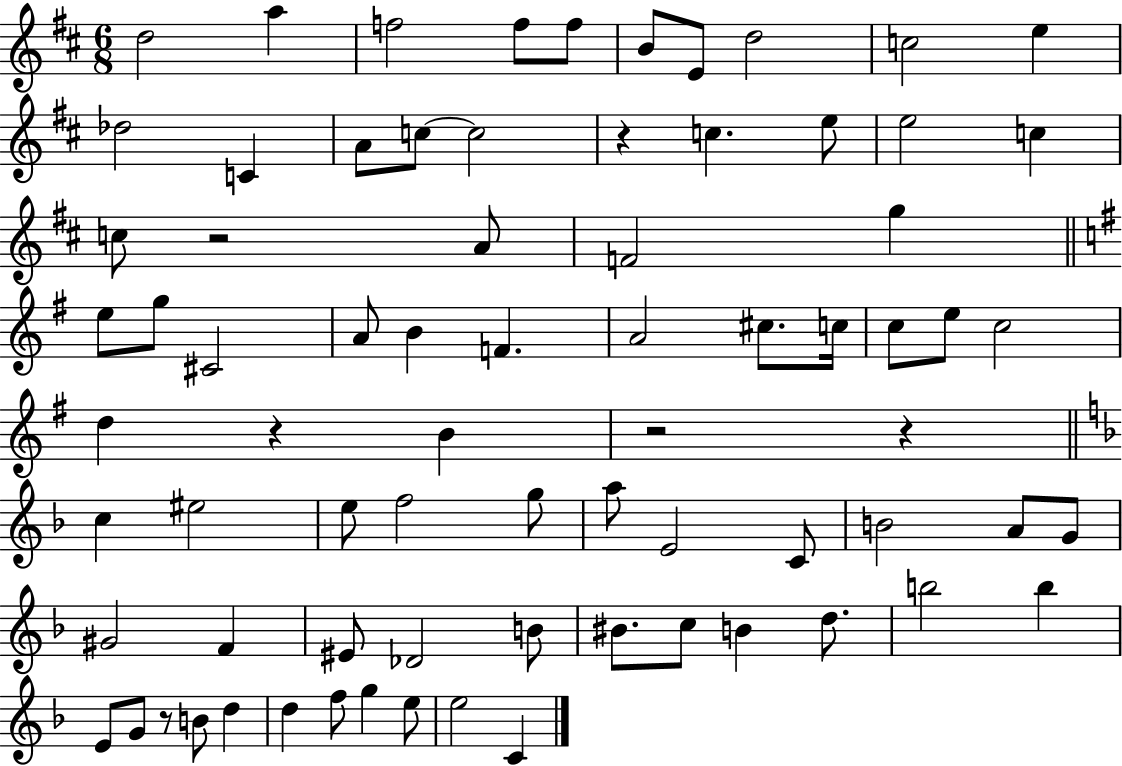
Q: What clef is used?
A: treble